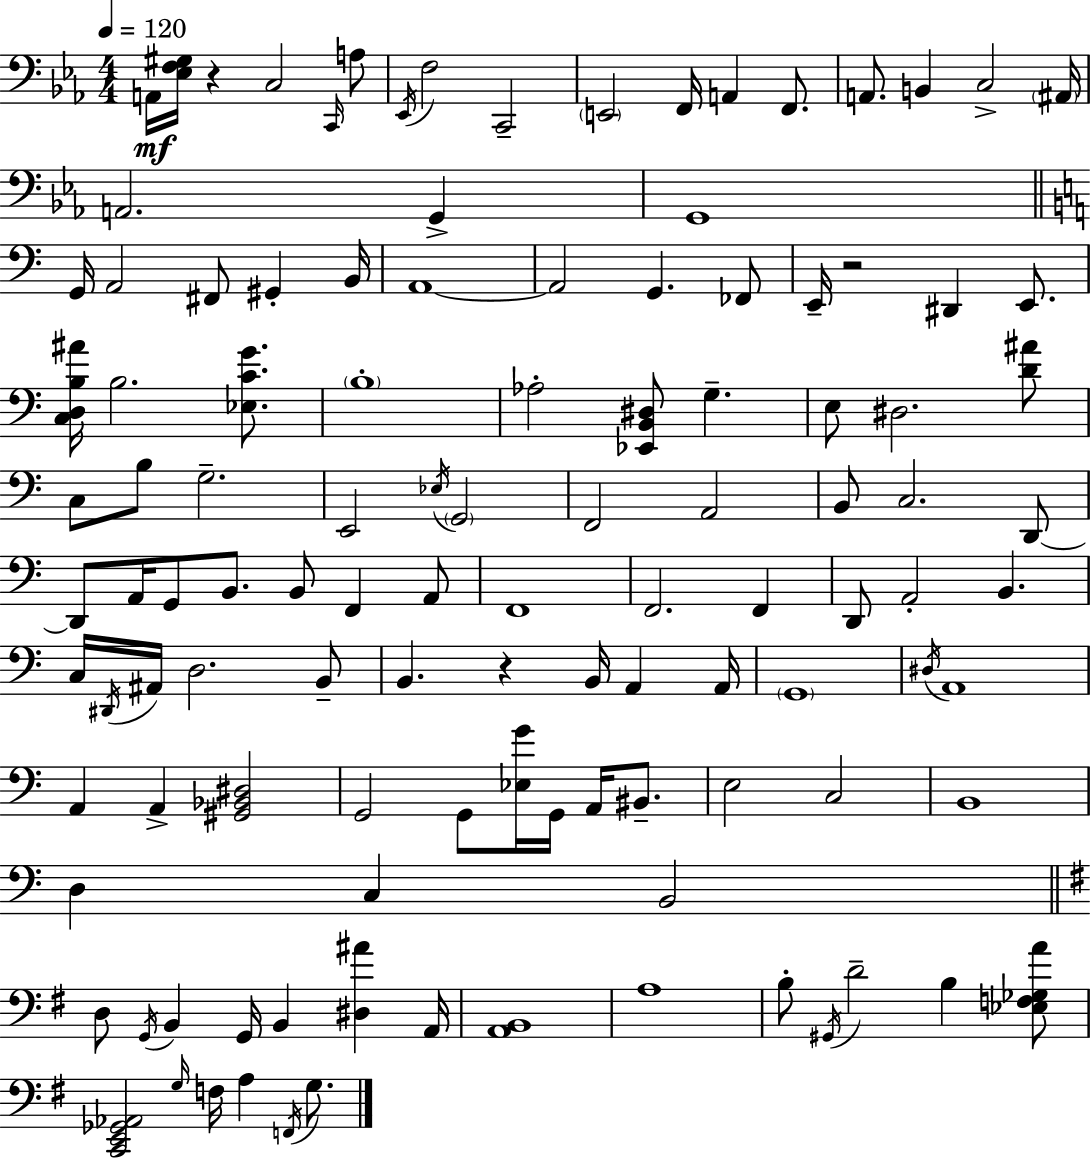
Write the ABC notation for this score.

X:1
T:
M:4/4
L:1/8
Q:1/4=120
K:Eb clef=bass
!mf!=A,,/2 [E,F,^G,]/2 z2 C,4 {C,,/2} =A, | {/E,,/2} F,4 !tenuto!C,,4 | =E,,4 F,,/2 =A,,2 F,,3/2 | =A,,3/2 =B,,2 !accent!C,4 ^A,,/2 |
=A,,6 !accent!G,,2 | G,,8 ||
K:C clef=bass
G,,/2 A,,4 ^F,, .^G,,2 B,,/2 | A,,8- | A,,4 G,,3 _F,, | !tenuto!E,,/2 z4 ^D,,2 E,,3/2 |
[C,D,B,^A]/2 B,6 [_E,CG]3/2 | .B,8 | ._A,4 [_E,,B,,^D,] !tenuto!G,3 | E, ^D,6 [=D^A] |
C, B, !tenuto!G,6 | E,,4 {/_E,/2} G,,4 | F,,4 A,,4 | B,, C,6 D,,- |
D,, A,,/2 G,, B,,3/2 B,, F,,2 A,, | F,,8 | F,,6 F,,2 | D,, .A,,4 B,,3 |
C,/2 {/^D,,/2} ^A,,/2 =D,6 !tenuto!B,, | B,,3 z2 B,,/2 A,,2 A,,/2 | G,,8 | {/^D,/2} A,,8 |
A,,2 !accent!A,,2 [^G,,_B,,^D,]4 | G,,4 G,, [_E,G]/2 G,,/2 A,,/2 !tenuto!^B,,3/2 | E,4 C,4 | B,,8 |
D,2 C,2 B,,4 ||
K:G clef=bass
D, {/G,,/2} B,,2 G,,/2 B,,2 [^D,^A]2 =A,,/2 | [A,,B,,]8 | A,8 | .B, {/^G,,/2} !tenuto!D4 B,2 [_E,=F,_G,A] |
[C,,E,,_G,,_A,,]4 {=G,/2} =F,/2 =A,2 {/=F,,/2} =G,3/2 |]